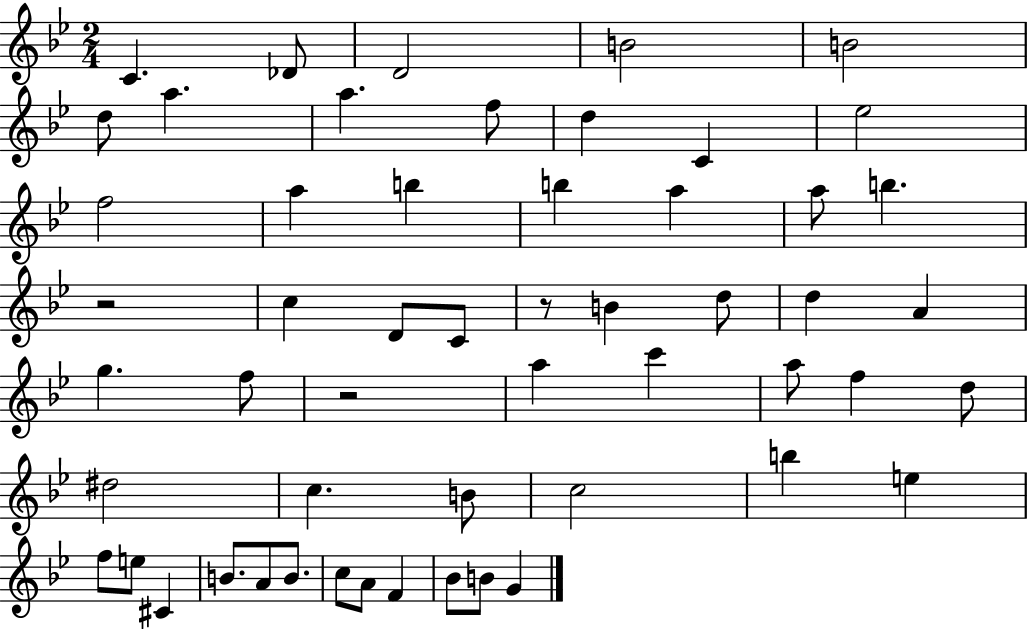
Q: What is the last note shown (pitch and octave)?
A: G4